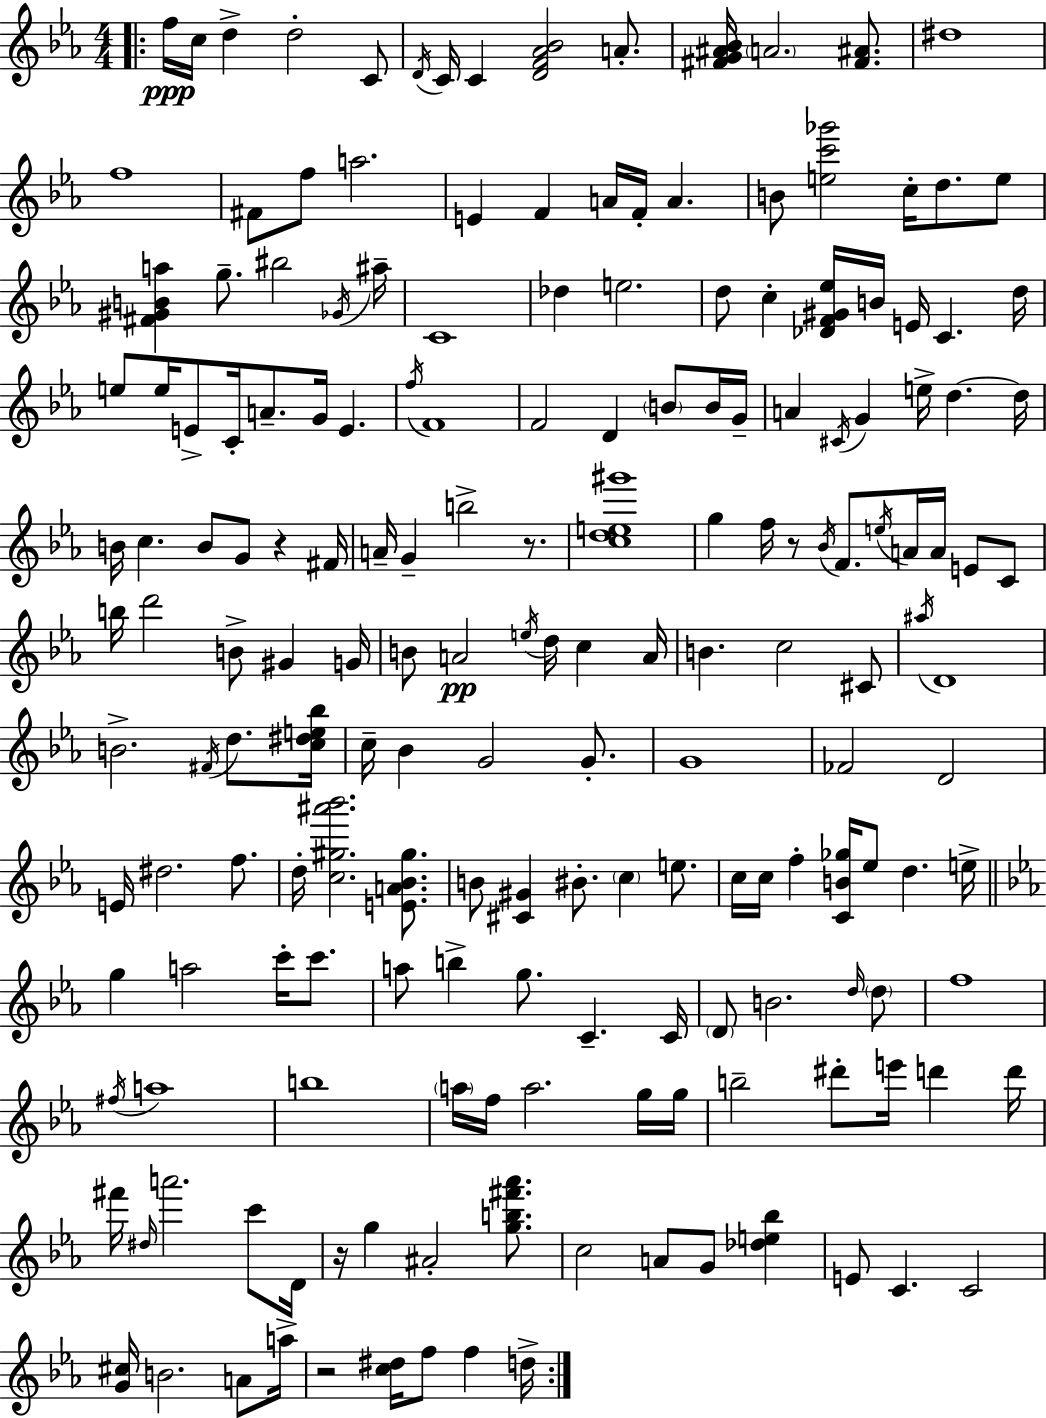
F5/s C5/s D5/q D5/h C4/e {D4/s} C4/s C4/q [D4,F4,Ab4,Bb4]/h A4/e. [F#4,G4,A#4,Bb4]/s A4/h. [F#4,A#4]/e. D#5/w F5/w F#4/e F5/e A5/h. E4/q F4/q A4/s F4/s A4/q. B4/e [E5,C6,Gb6]/h C5/s D5/e. E5/e [F#4,G#4,B4,A5]/q G5/e. B#5/h {Gb4/s} A#5/s C4/w Db5/q E5/h. D5/e C5/q [Db4,F4,G#4,Eb5]/s B4/s E4/s C4/q. D5/s E5/e E5/s E4/e C4/s A4/e. G4/s E4/q. {F5/s} F4/w F4/h D4/q B4/e B4/s G4/s A4/q {C#4/s} G4/q E5/s D5/q. D5/s B4/s C5/q. B4/e G4/e R/q F#4/s A4/s G4/q B5/h R/e. [C5,D5,E5,G#6]/w G5/q F5/s R/e {Bb4/s} F4/e. {E5/s} A4/s A4/s E4/e C4/e B5/s D6/h B4/e G#4/q G4/s B4/e A4/h {E5/s} D5/s C5/q A4/s B4/q. C5/h C#4/e {A#5/s} D4/w B4/h. {F#4/s} D5/e. [C5,D#5,E5,Bb5]/s C5/s Bb4/q G4/h G4/e. G4/w Fb4/h D4/h E4/s D#5/h. F5/e. D5/s [C5,G#5,A#6,Bb6]/h. [E4,A4,Bb4,G#5]/e. B4/e [C#4,G#4]/q B#4/e. C5/q E5/e. C5/s C5/s F5/q [C4,B4,Gb5]/s Eb5/e D5/q. E5/s G5/q A5/h C6/s C6/e. A5/e B5/q G5/e. C4/q. C4/s D4/e B4/h. {D5/s} D5/e F5/w {F#5/s} A5/w B5/w A5/s F5/s A5/h. G5/s G5/s B5/h D#6/e E6/s D6/q D6/s F#6/s {D#5/s} A6/h. C6/e D4/s R/s G5/q A#4/h [G5,B5,F#6,Ab6]/e. C5/h A4/e G4/e [Db5,E5,Bb5]/q E4/e C4/q. C4/h [G4,C#5]/s B4/h. A4/e A5/s R/h [C5,D#5]/s F5/e F5/q D5/s